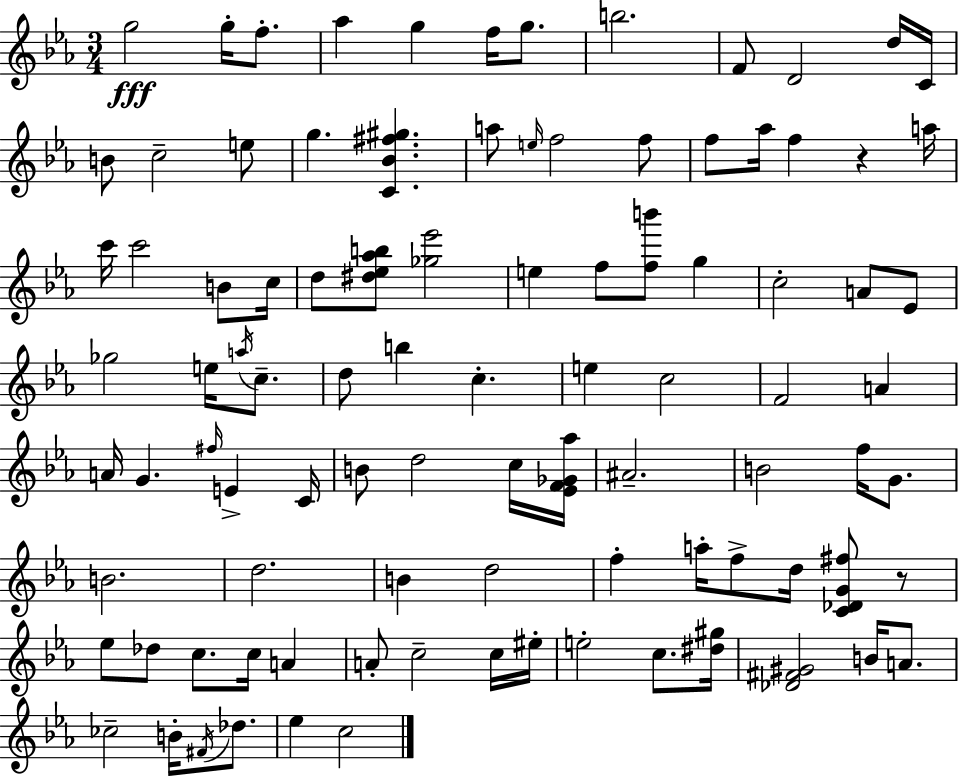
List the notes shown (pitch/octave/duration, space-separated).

G5/h G5/s F5/e. Ab5/q G5/q F5/s G5/e. B5/h. F4/e D4/h D5/s C4/s B4/e C5/h E5/e G5/q. [C4,Bb4,F#5,G#5]/q. A5/e {E5/s} F5/h F5/e F5/e Ab5/s F5/q R/q A5/s C6/s C6/h B4/e C5/s D5/e [D#5,Eb5,Ab5,B5]/e [Gb5,Eb6]/h E5/q F5/e [F5,B6]/e G5/q C5/h A4/e Eb4/e Gb5/h E5/s {A5/s} C5/e. D5/e B5/q C5/q. E5/q C5/h F4/h A4/q A4/s G4/q. {F#5/s} E4/q C4/s B4/e D5/h C5/s [Eb4,F4,Gb4,Ab5]/s A#4/h. B4/h F5/s G4/e. B4/h. D5/h. B4/q D5/h F5/q A5/s F5/e D5/s [C4,Db4,G4,F#5]/e R/e Eb5/e Db5/e C5/e. C5/s A4/q A4/e C5/h C5/s E#5/s E5/h C5/e. [D#5,G#5]/s [Db4,F#4,G#4]/h B4/s A4/e. Cb5/h B4/s {F#4/s} Db5/e. Eb5/q C5/h